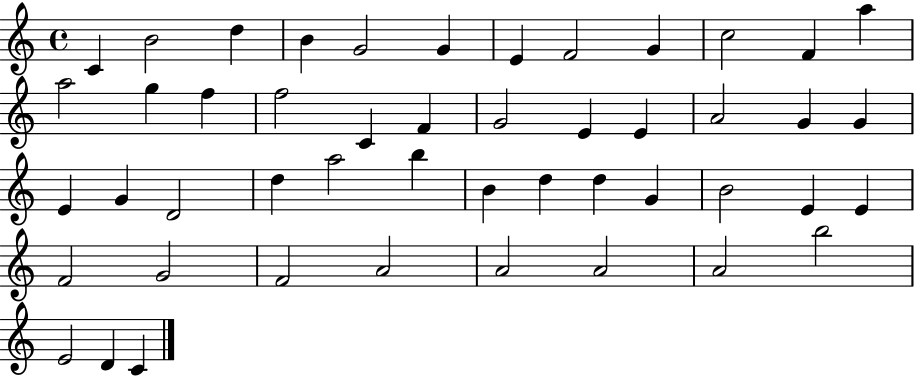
{
  \clef treble
  \time 4/4
  \defaultTimeSignature
  \key c \major
  c'4 b'2 d''4 | b'4 g'2 g'4 | e'4 f'2 g'4 | c''2 f'4 a''4 | \break a''2 g''4 f''4 | f''2 c'4 f'4 | g'2 e'4 e'4 | a'2 g'4 g'4 | \break e'4 g'4 d'2 | d''4 a''2 b''4 | b'4 d''4 d''4 g'4 | b'2 e'4 e'4 | \break f'2 g'2 | f'2 a'2 | a'2 a'2 | a'2 b''2 | \break e'2 d'4 c'4 | \bar "|."
}